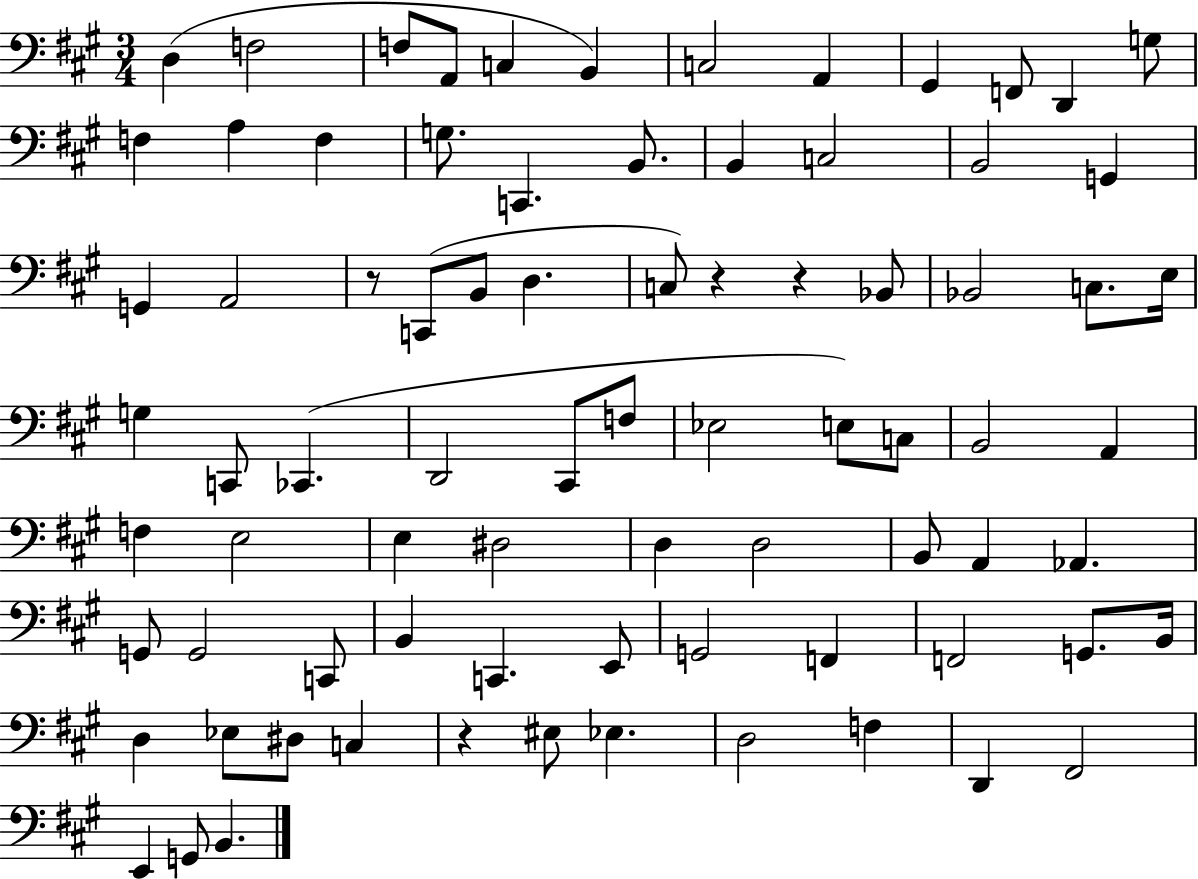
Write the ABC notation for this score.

X:1
T:
M:3/4
L:1/8
K:A clef=bass
(D,2 =F,4 | =F, A,, =C,2 B,,2) | =C,4 A,,2 | G,,2 =F,, D,,2 =G, |
=F,2 A,2 =F,2 | =G,3/2 =C,,3 B,,3/2 | B,,2 =C,4 | B,,4 =G,,2 |
=G,,2 A,,4 | z (=C,, B,, D,3 | =C,) z2 z2 _B,, | _B,,4 =C,3/2 E,/2 |
=G,2 =C,, (_C,,3 | D,,4 C,, =F, | _E,4 =E,) =C, | B,,4 A,,2 |
=F,2 E,4 | E,2 ^D,4 | D,2 D,4 | B,, A,,2 _A,,3 |
=G,, =G,,4 =C,, | B,,2 =C,,3 E,, | =G,,4 =F,,2 | =F,,4 =G,,3/2 B,,/2 |
D,2 _E, ^D, =C,2 | z2 ^E, _E,3 | D,4 =F,2 | D,,2 F,,4 |
E,,2 =G,, B,,3 |]